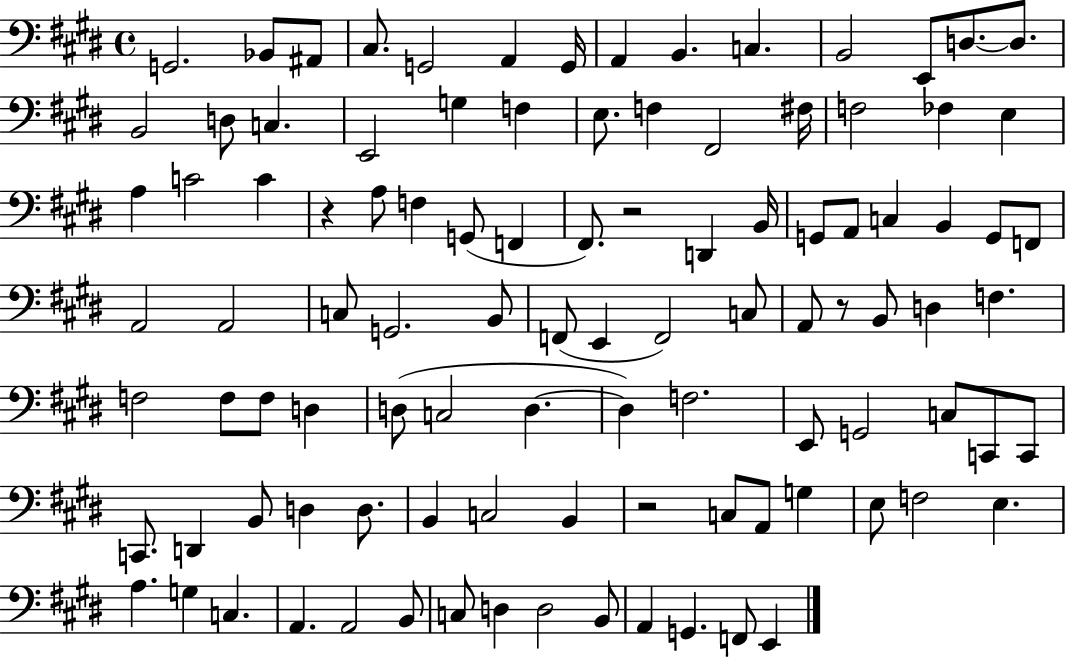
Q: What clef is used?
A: bass